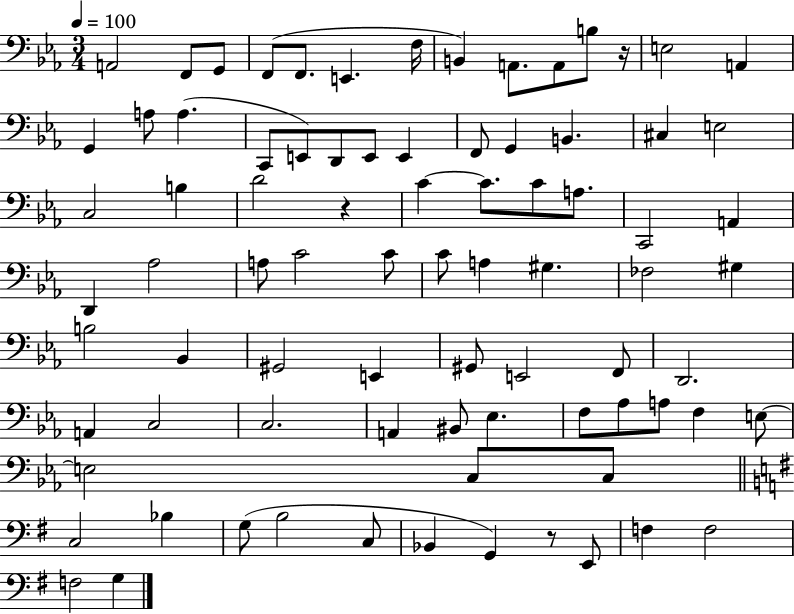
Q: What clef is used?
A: bass